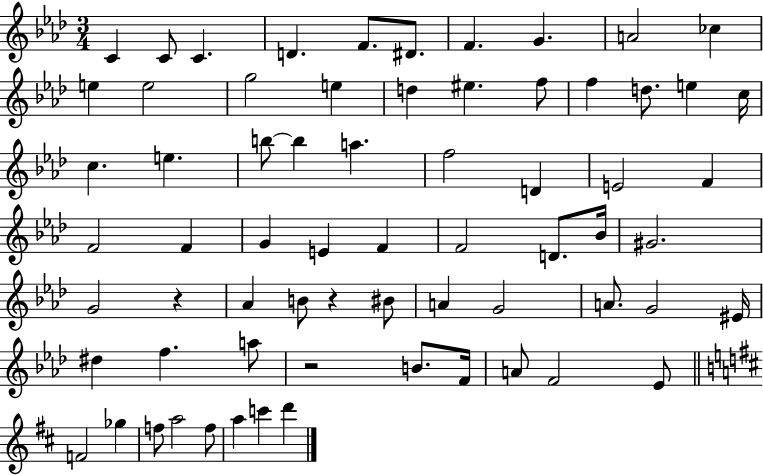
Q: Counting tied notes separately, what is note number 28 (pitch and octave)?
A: D4